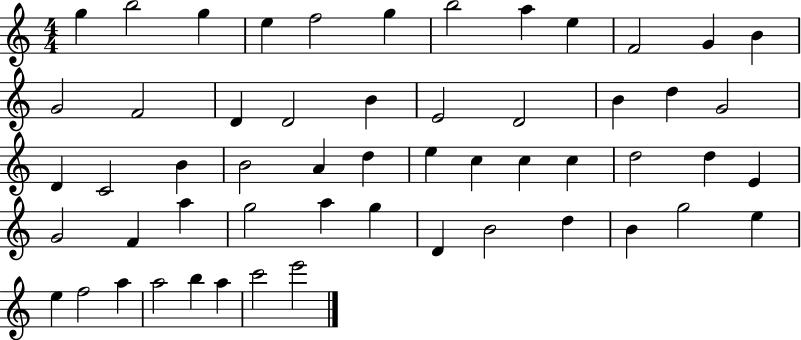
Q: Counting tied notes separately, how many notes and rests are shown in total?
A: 55